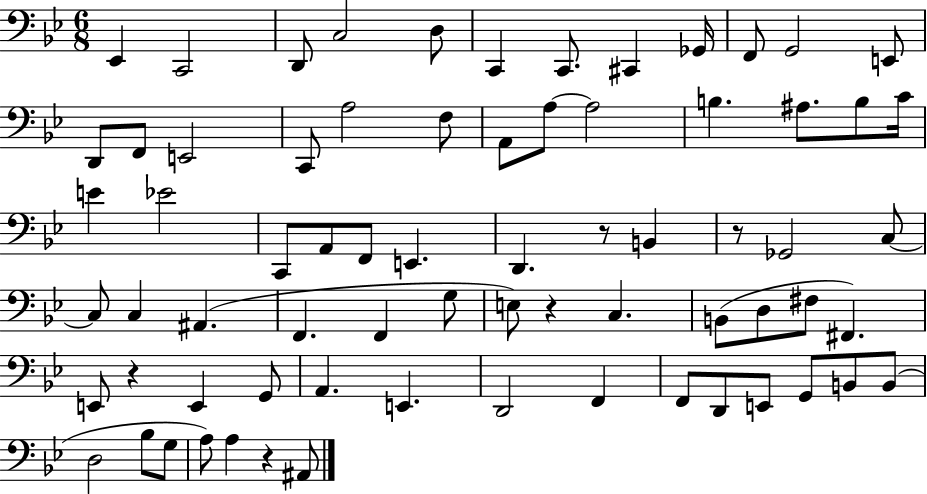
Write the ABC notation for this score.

X:1
T:
M:6/8
L:1/8
K:Bb clef=bass
E,,2 C,,4 | D,, C,4 D, | C,,2 C,,3/2 ^C,,2 _G,,/2 | F,, G,,4 =E,, |
D,, F,, =E,,4 | C,, A,4 F, | A,, A,- A,4 | =B,3 ^A,3/2 =B, C/2 |
=E2 _E4 | C,, A,, F,, =E,,3 | D,,3 z =B,,2 | z _G,,4 C,- |
C, C,2 (^A,,3 | F,,3 F,,2 G, | =E,) z2 C,3 | (=B,, D, ^F, ^F,,3) |
=E,, z2 =E,,2 G,, | A,,3 =E,,3 | D,,4 F,,2 | F,, D,, =E,, G,, =B,, (=B,, |
D,4 B, G, | A,) A,2 z2 ^A,, |]